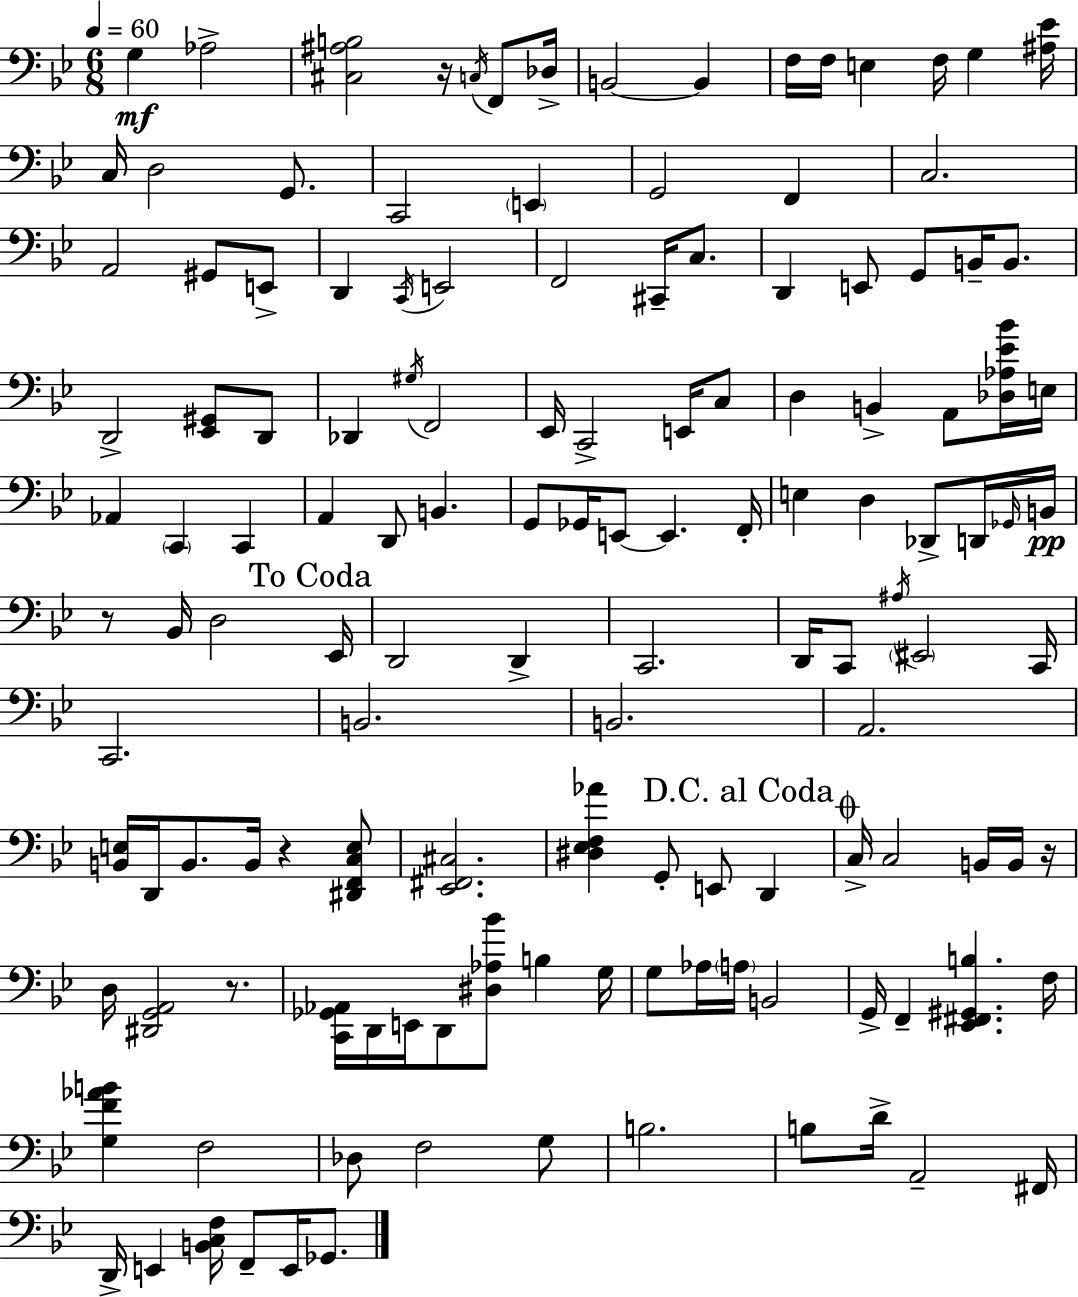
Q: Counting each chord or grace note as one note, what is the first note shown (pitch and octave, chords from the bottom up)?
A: G3